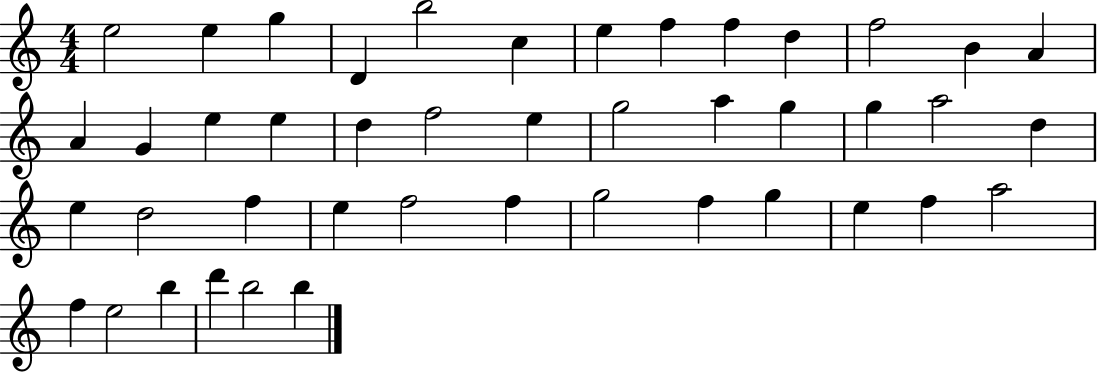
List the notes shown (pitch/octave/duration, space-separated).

E5/h E5/q G5/q D4/q B5/h C5/q E5/q F5/q F5/q D5/q F5/h B4/q A4/q A4/q G4/q E5/q E5/q D5/q F5/h E5/q G5/h A5/q G5/q G5/q A5/h D5/q E5/q D5/h F5/q E5/q F5/h F5/q G5/h F5/q G5/q E5/q F5/q A5/h F5/q E5/h B5/q D6/q B5/h B5/q